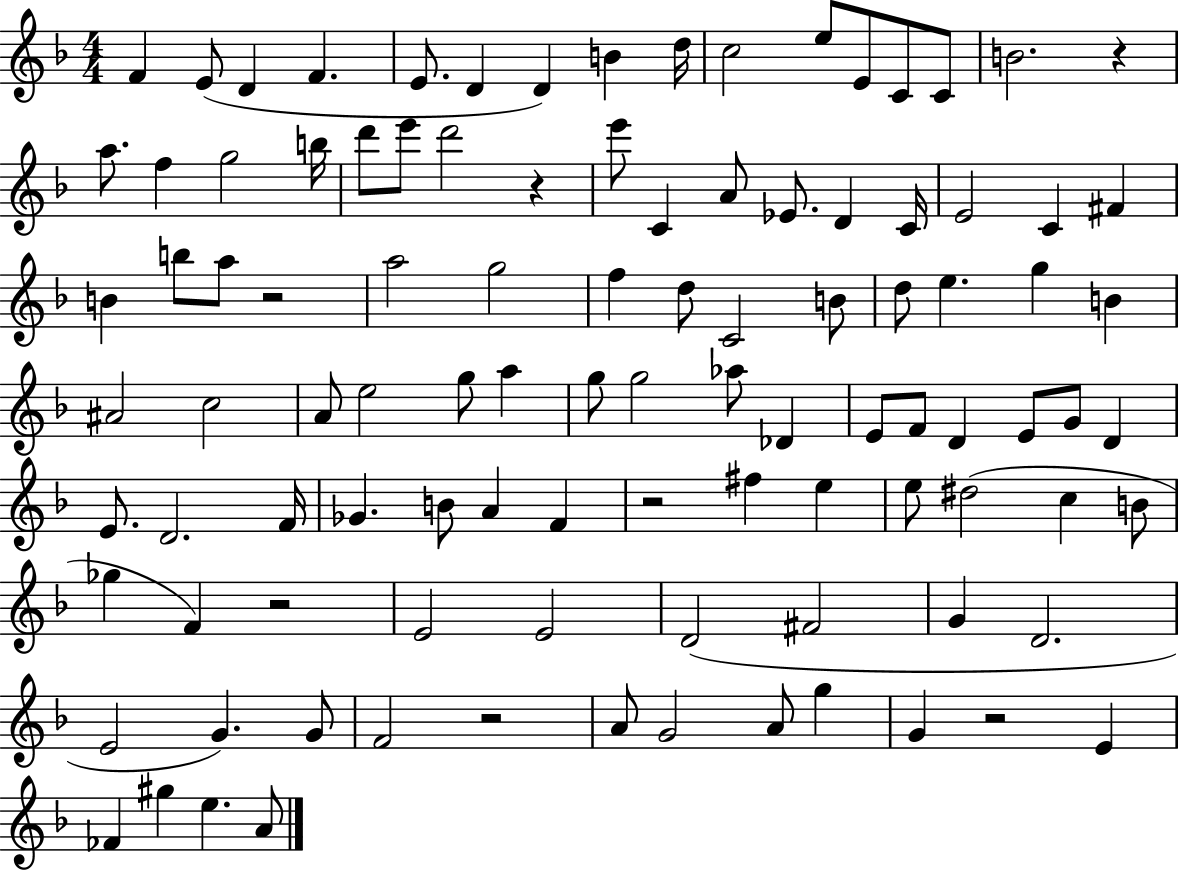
X:1
T:
M:4/4
L:1/8
K:F
F2 (E D2 F3 | E3/2 D2 D2) =B2 d/2 | c4 e E C C | =B6 z2 |
a3/2 f2 g4 =b/2 | d' e' d'4 z2 | e' C2 A _E3/2 D2 C/2 | E4 C2 ^F2 |
=B2 =b a z4 | a4 g4 | f2 d C4 =B | d e3 g2 =B2 |
^A4 c4 | A e4 g a2 | g g4 _a _D2 | E F D2 E G D2 |
E3/2 D6 F/2 | _G3 =B A2 F2 | z4 ^f2 e2 | e (^d4 c2 =B |
_g2 F2) z4 | E4 E4 | (D4 ^F4 | G2 D6 |
E4 G3) G | F4 z4 | A G4 A g2 | G2 z4 E2 |
_F2 ^g2 e3 A |]